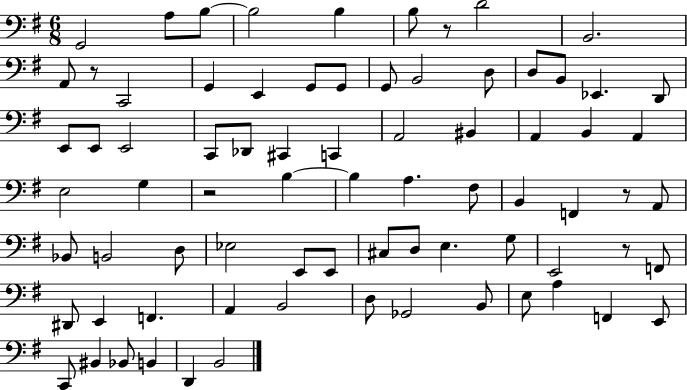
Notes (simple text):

G2/h A3/e B3/e B3/h B3/q B3/e R/e D4/h B2/h. A2/e R/e C2/h G2/q E2/q G2/e G2/e G2/e B2/h D3/e D3/e B2/e Eb2/q. D2/e E2/e E2/e E2/h C2/e Db2/e C#2/q C2/q A2/h B#2/q A2/q B2/q A2/q E3/h G3/q R/h B3/q B3/q A3/q. F#3/e B2/q F2/q R/e A2/e Bb2/e B2/h D3/e Eb3/h E2/e E2/e C#3/e D3/e E3/q. G3/e E2/h R/e F2/e D#2/e E2/q F2/q. A2/q B2/h D3/e Gb2/h B2/e E3/e A3/q F2/q E2/e C2/e B#2/q Bb2/e B2/q D2/q B2/h